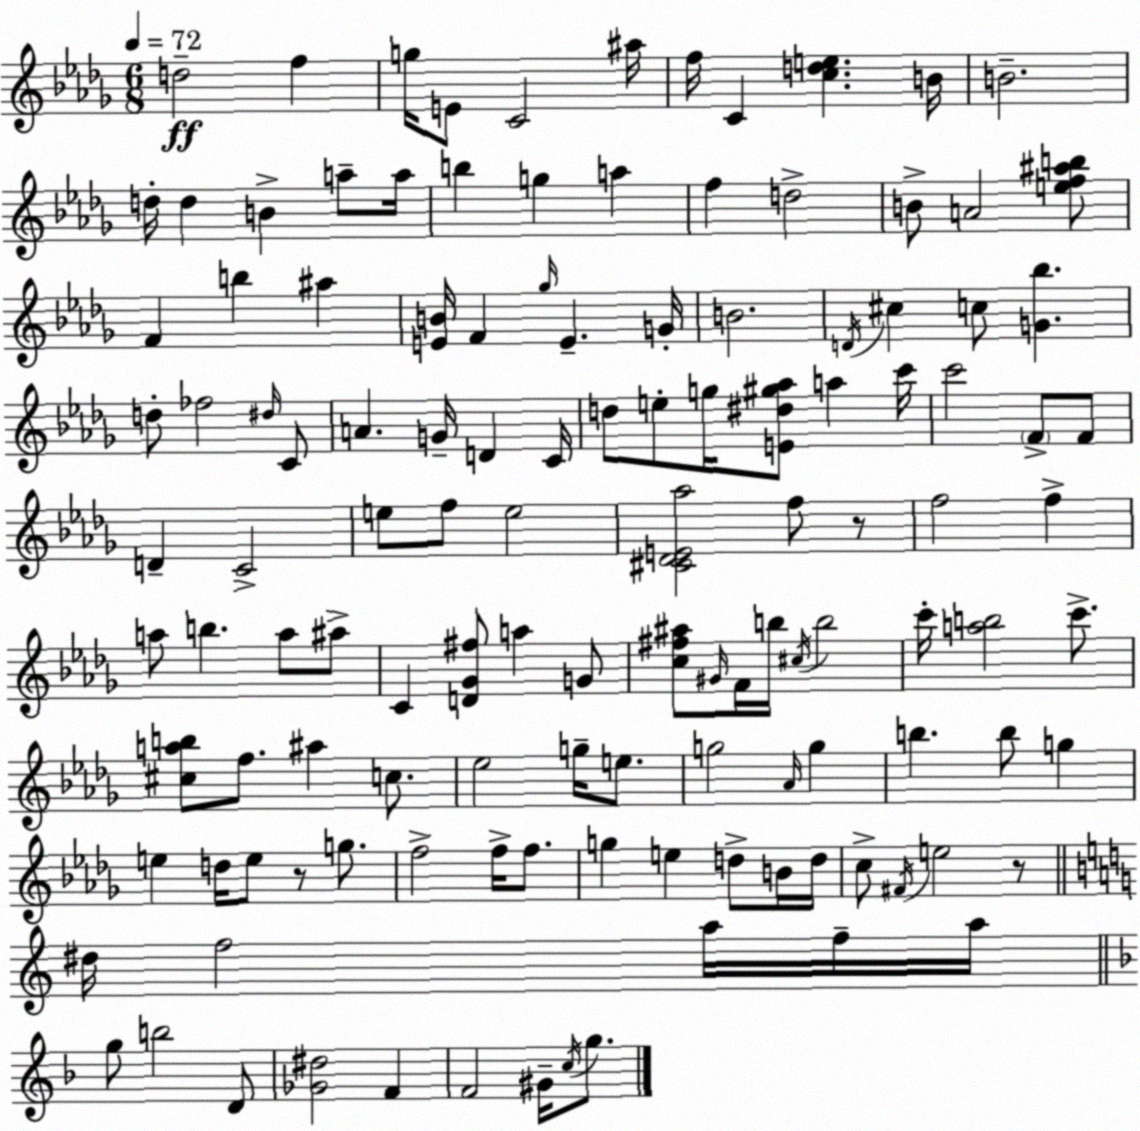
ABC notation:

X:1
T:
M:6/8
L:1/8
Q:1/4=72
K:Bbm
!ff!!tenuto!=d4 f2 | =g/2 =E C4 ^a/2 | f/2 C2 [c=d=e]3 =B/2 | !tenuto!=B6 |
.=d/2 =d2 !accent!=B2 !tenuto!=a =a/2 | =b2 =g2 =a2 | f2 !accent!=d4 | !accent!=B =A4 [=ef^a=b] |
F2 =b2 ^a2 | [=E=B]/2 F2 {g/2} !tenuto!=E3 .=G/2 | =B6 | {/=D/2} ^c2 =c [=Gb]3 |
.=d _f4 {^d/2} C | =A3 !tenuto!=G/2 =D2 C/2 | =d .=e =g/2 [=E^d^ga] =a2 c'/2 | c'4 !accent!F F |
!tenuto!=D2 !accent!C4 | =e f =e4 | [^CD=Ea]4 f z | f4 !accent!f2 |
=a =b3 =a !accent!^a | C2 [=DG^f] =a2 =G | [c^f^a] {^G/2} =F/2 =b/2 {/^c/2} =b4 | .c'/2 [=a=b]4 !accent!c'3/2 |
[^c=a=b] f3/2 ^a2 =c3/2 | e4 !tenuto!=g/2 =e3/2 | =g4 {A/2} =g2 | =b3 =b =g2 |
=e2 =d/2 =e z =g3/2 | !accent!f4 !accent!f/2 f3/2 | =g2 =e2 !accent!=d =B/2 =d/2 | !accent!c {/^F/2} =e4 z ||
K:Am
^d/2 f4 a/2 !tenuto!f/2 a/2 ||
K:F
g =b4 D | [_G^d]4 F2 | F4 !tenuto!^G/2 {/c/2} =g3/2 |]